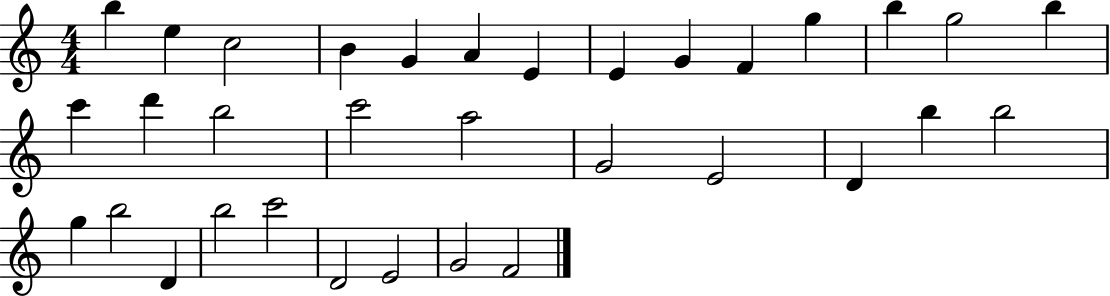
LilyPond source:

{
  \clef treble
  \numericTimeSignature
  \time 4/4
  \key c \major
  b''4 e''4 c''2 | b'4 g'4 a'4 e'4 | e'4 g'4 f'4 g''4 | b''4 g''2 b''4 | \break c'''4 d'''4 b''2 | c'''2 a''2 | g'2 e'2 | d'4 b''4 b''2 | \break g''4 b''2 d'4 | b''2 c'''2 | d'2 e'2 | g'2 f'2 | \break \bar "|."
}